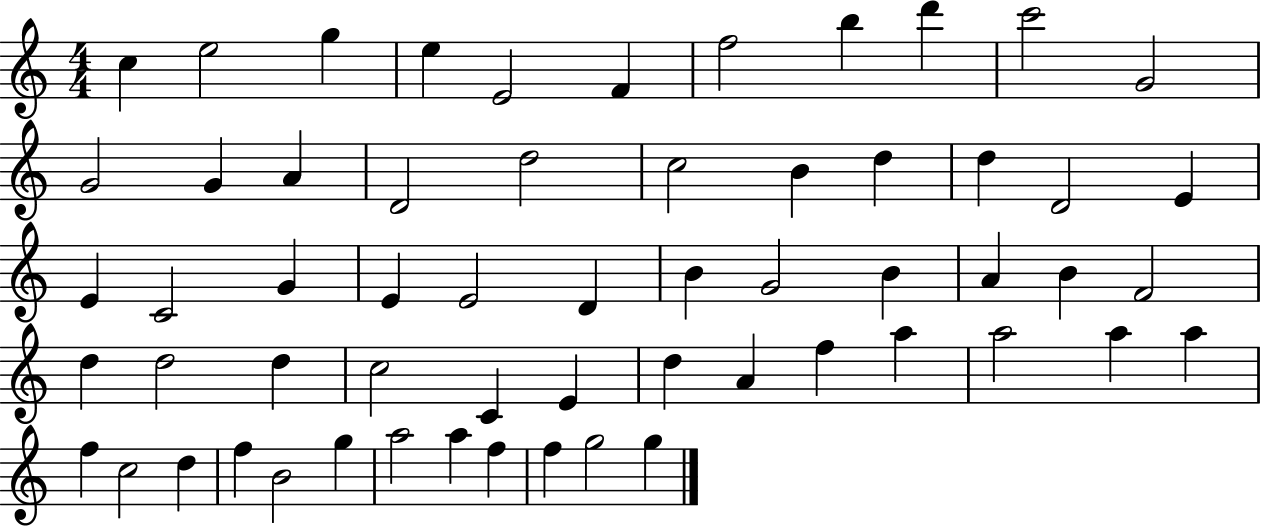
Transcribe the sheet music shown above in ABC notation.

X:1
T:
M:4/4
L:1/8
K:C
c2 e4 g2 | e2 E4 F2 | f4 b2 d'2 | c'4 G4 |
G4 G2 A2 | D4 d4 | c4 B2 d2 | d2 D4 E2 |
E2 C4 G2 | E2 E4 D2 | B2 G4 B2 | A2 B2 F4 |
d2 d4 d2 | c4 C2 E2 | d2 A2 f2 a2 | a4 a2 a2 |
f2 c4 d2 | f2 B4 g2 | a4 a2 f2 | f2 g4 g2 |]